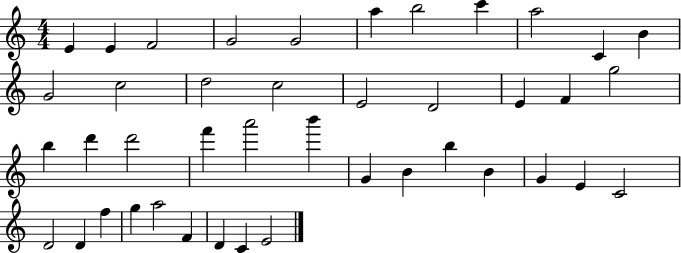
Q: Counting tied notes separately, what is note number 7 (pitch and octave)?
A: B5